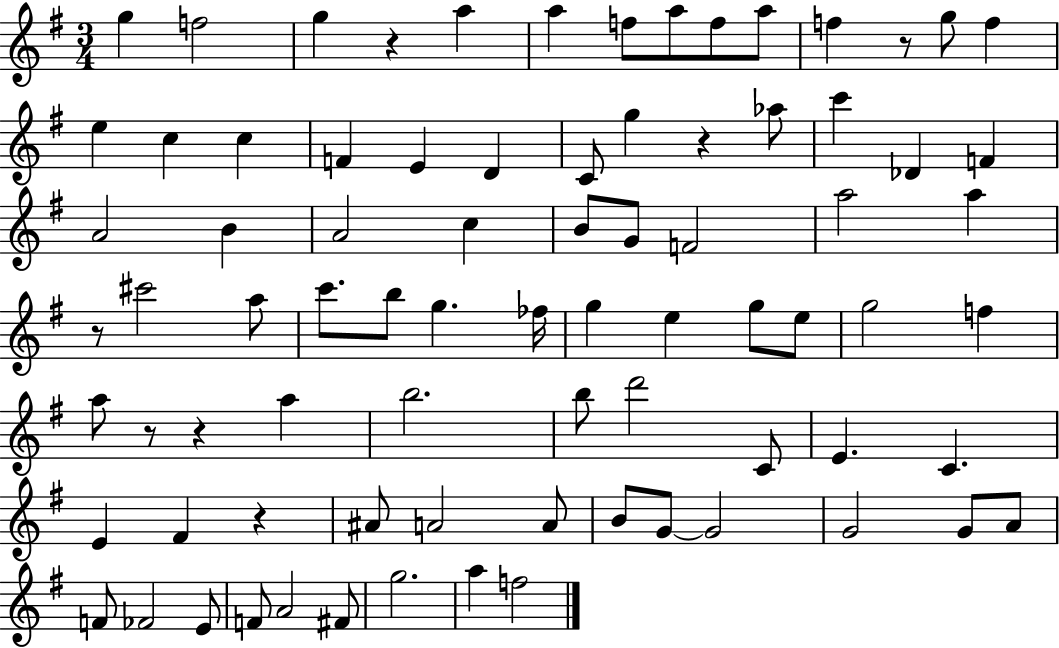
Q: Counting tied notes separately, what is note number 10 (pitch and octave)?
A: F5